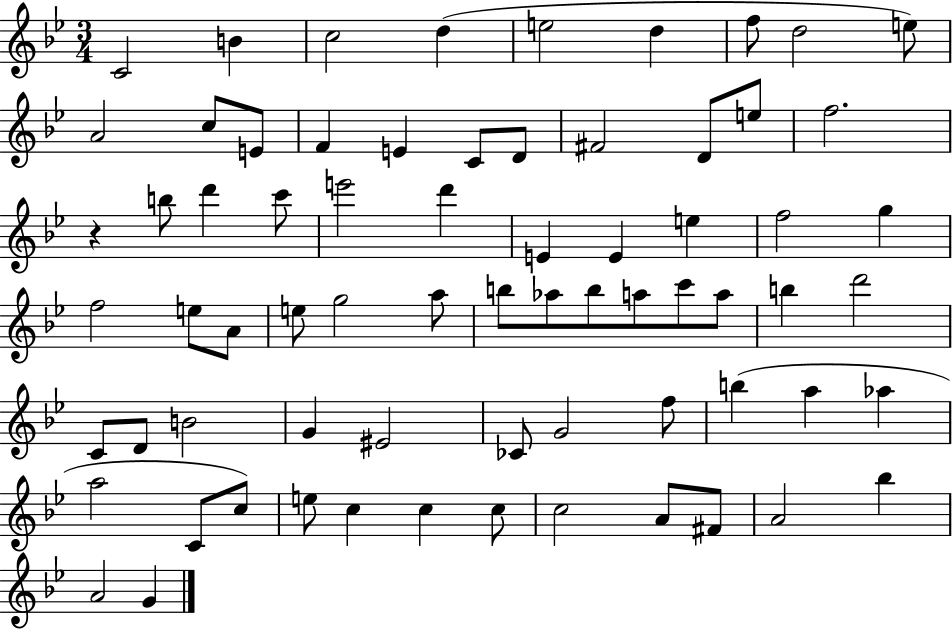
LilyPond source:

{
  \clef treble
  \numericTimeSignature
  \time 3/4
  \key bes \major
  c'2 b'4 | c''2 d''4( | e''2 d''4 | f''8 d''2 e''8) | \break a'2 c''8 e'8 | f'4 e'4 c'8 d'8 | fis'2 d'8 e''8 | f''2. | \break r4 b''8 d'''4 c'''8 | e'''2 d'''4 | e'4 e'4 e''4 | f''2 g''4 | \break f''2 e''8 a'8 | e''8 g''2 a''8 | b''8 aes''8 b''8 a''8 c'''8 a''8 | b''4 d'''2 | \break c'8 d'8 b'2 | g'4 eis'2 | ces'8 g'2 f''8 | b''4( a''4 aes''4 | \break a''2 c'8 c''8) | e''8 c''4 c''4 c''8 | c''2 a'8 fis'8 | a'2 bes''4 | \break a'2 g'4 | \bar "|."
}